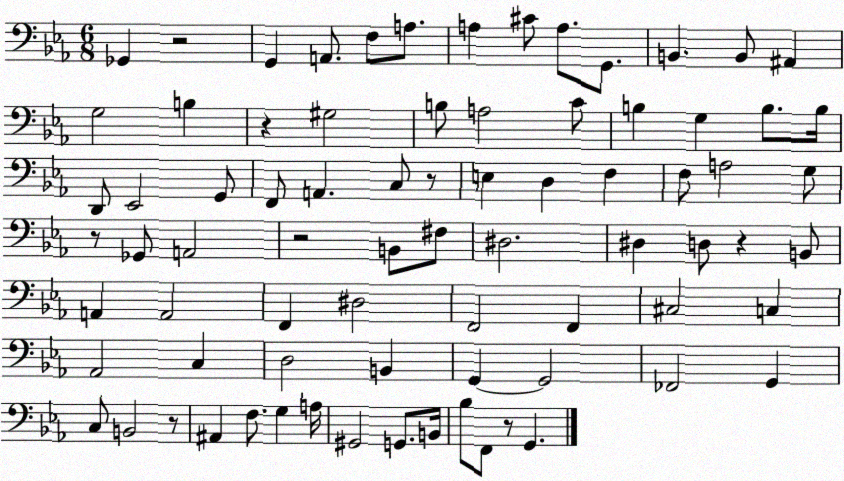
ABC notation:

X:1
T:
M:6/8
L:1/8
K:Eb clef=bass
_G,,2 z4 | G,,2 =A,,3/2 F, =A,3/2 | =A,2 ^C =A,3/2 G,,3/2 | =B,,3 =B,, ^A,,2 |
G,4 =B,2 | z2 ^G,4 | =B, =A,4 C | =B,2 G,2 =B,3/2 =B,/2 |
D,, E,,4 G,, | F,, =A,,3 C, z | =E,2 D,2 F,2 | F, =A,4 G, |
z _G,, =A,,4 | z4 =B,, ^F, | ^D,6 | ^D,2 =D, z2 =B,, |
=A,,2 =A,,4 | F,,2 ^D,4 | F,,4 F,,2 | ^C,4 =C,2 |
A,,4 C,2 | D,4 =B,,2 | G,,2- G,,4 | _F,,4 G,,2 |
C, =B,,4 z | ^A,,2 F,3/2 G,2 =A,/2 | ^G,,4 =G,,3/2 =B,,/2 | B, F,, z G,,3 |]